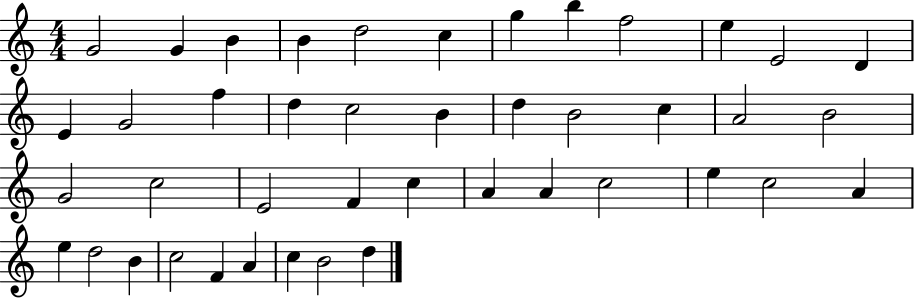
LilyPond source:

{
  \clef treble
  \numericTimeSignature
  \time 4/4
  \key c \major
  g'2 g'4 b'4 | b'4 d''2 c''4 | g''4 b''4 f''2 | e''4 e'2 d'4 | \break e'4 g'2 f''4 | d''4 c''2 b'4 | d''4 b'2 c''4 | a'2 b'2 | \break g'2 c''2 | e'2 f'4 c''4 | a'4 a'4 c''2 | e''4 c''2 a'4 | \break e''4 d''2 b'4 | c''2 f'4 a'4 | c''4 b'2 d''4 | \bar "|."
}